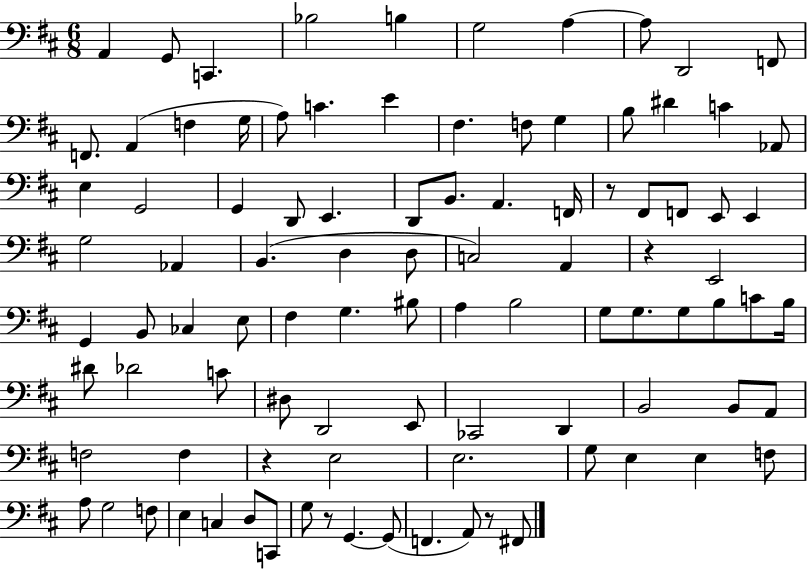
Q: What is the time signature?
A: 6/8